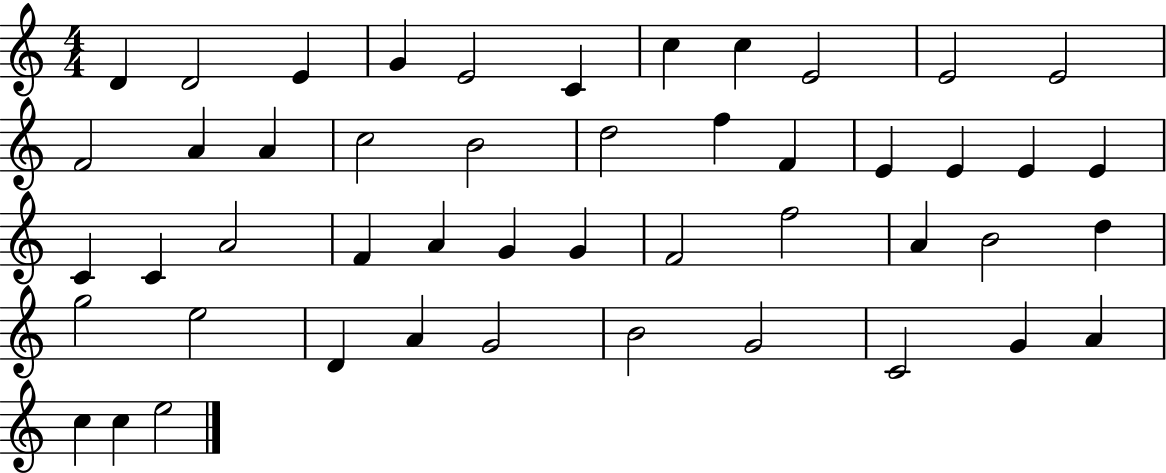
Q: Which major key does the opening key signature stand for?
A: C major